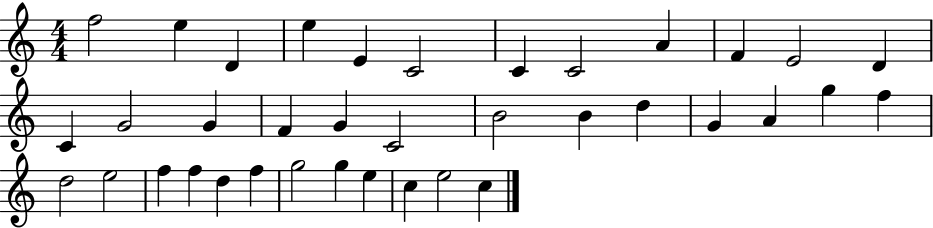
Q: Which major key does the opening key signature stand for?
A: C major